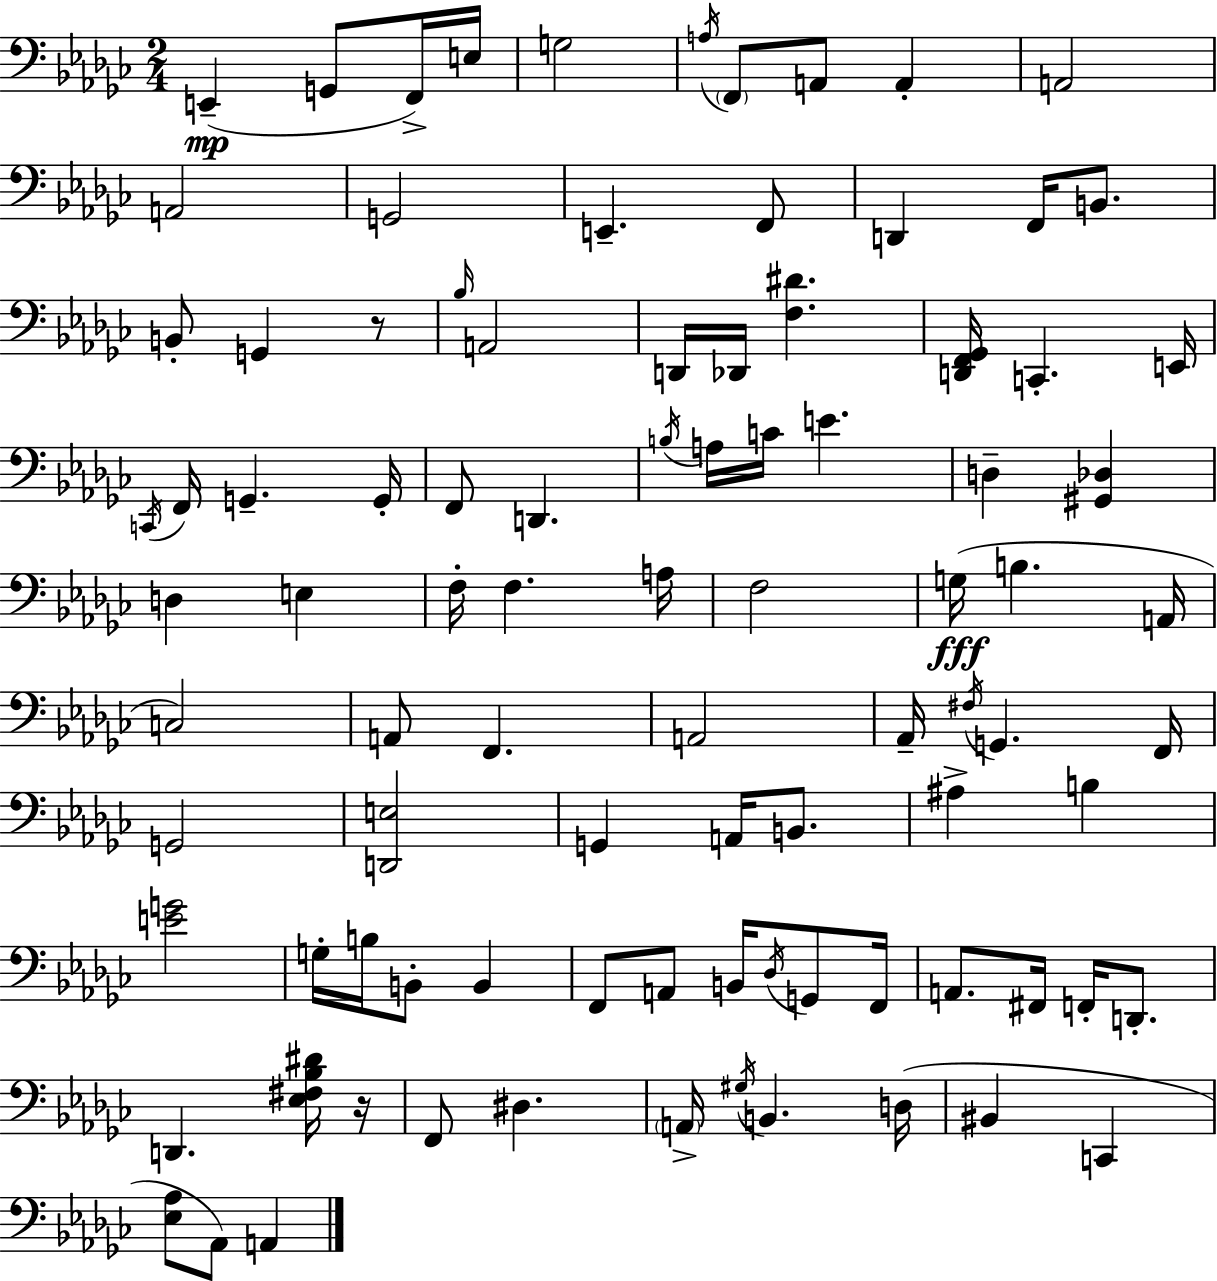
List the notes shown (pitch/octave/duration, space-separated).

E2/q G2/e F2/s E3/s G3/h {A3/s} F2/e A2/e A2/q A2/h A2/h G2/h E2/q. F2/e D2/q F2/s B2/e. B2/e G2/q R/e {Bb3/s} A2/h D2/s Db2/s [F3,D#4]/q. [D2,F2,Gb2]/s C2/q. E2/s {C2/s} F2/s G2/q. G2/s F2/e D2/q. {B3/s} A3/s C4/s E4/q. D3/q [G#2,Db3]/q D3/q E3/q F3/s F3/q. A3/s F3/h G3/s B3/q. A2/s C3/h A2/e F2/q. A2/h Ab2/s {F#3/s} G2/q. F2/s G2/h [D2,E3]/h G2/q A2/s B2/e. A#3/q B3/q [E4,G4]/h G3/s B3/s B2/e B2/q F2/e A2/e B2/s {Db3/s} G2/e F2/s A2/e. F#2/s F2/s D2/e. D2/q. [Eb3,F#3,Bb3,D#4]/s R/s F2/e D#3/q. A2/s {G#3/s} B2/q. D3/s B#2/q C2/q [Eb3,Ab3]/e Ab2/e A2/q